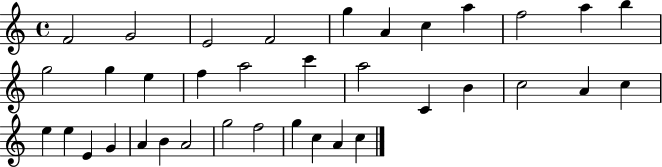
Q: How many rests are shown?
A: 0